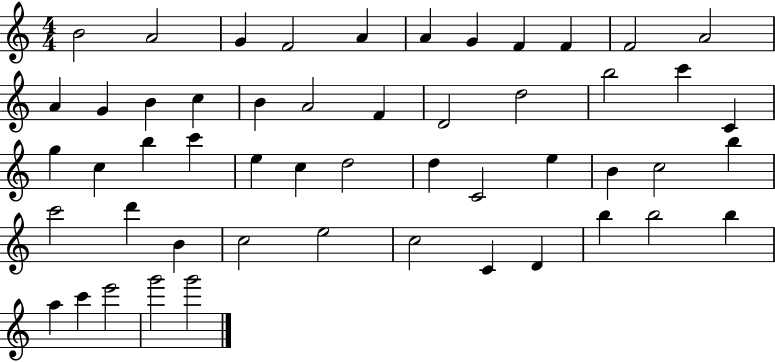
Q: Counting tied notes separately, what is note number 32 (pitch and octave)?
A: C4